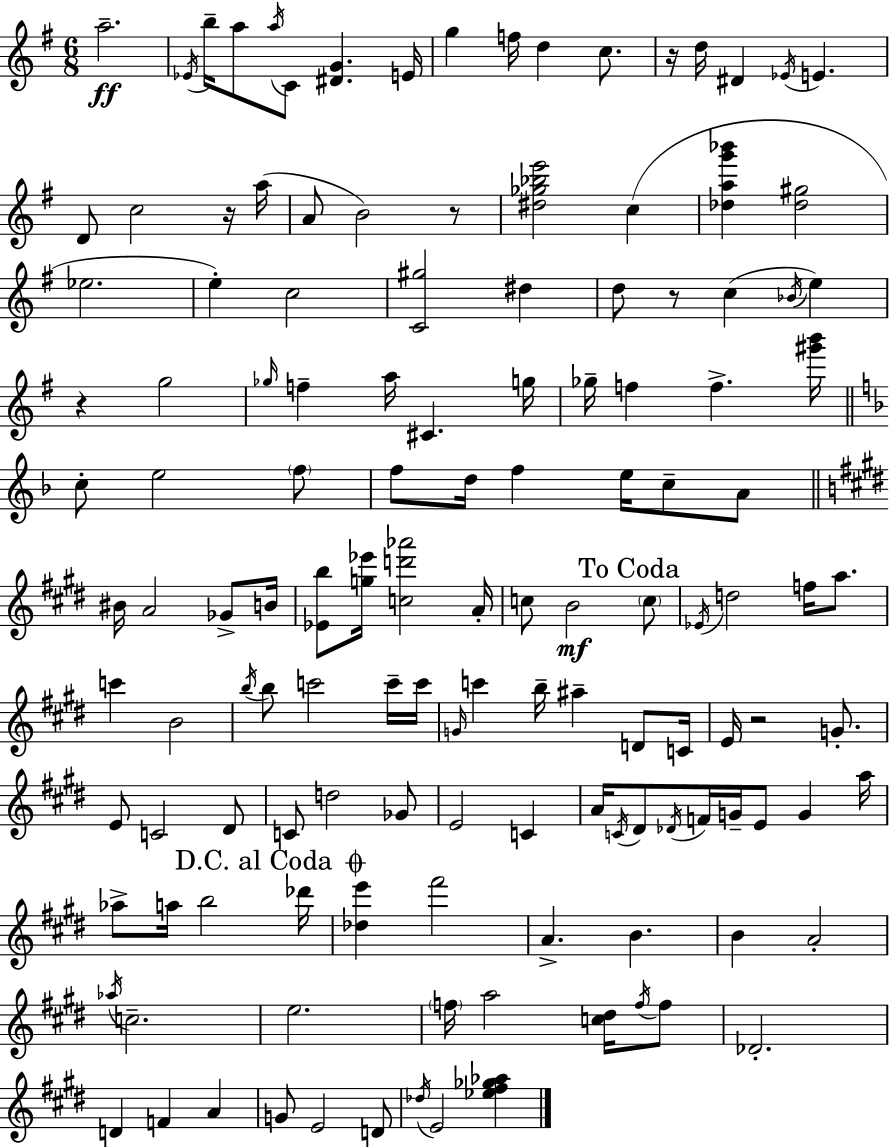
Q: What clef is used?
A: treble